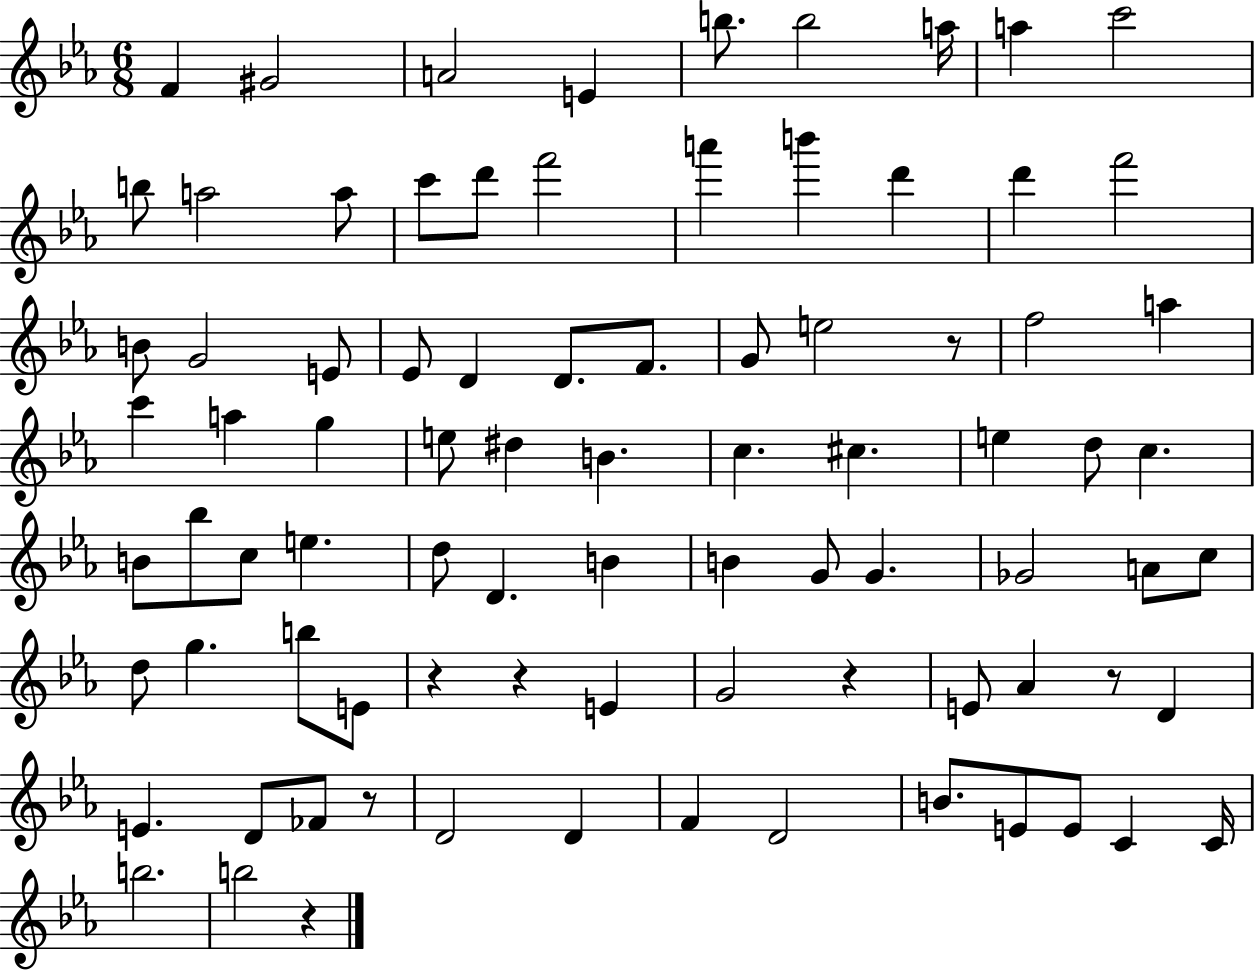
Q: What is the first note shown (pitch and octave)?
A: F4